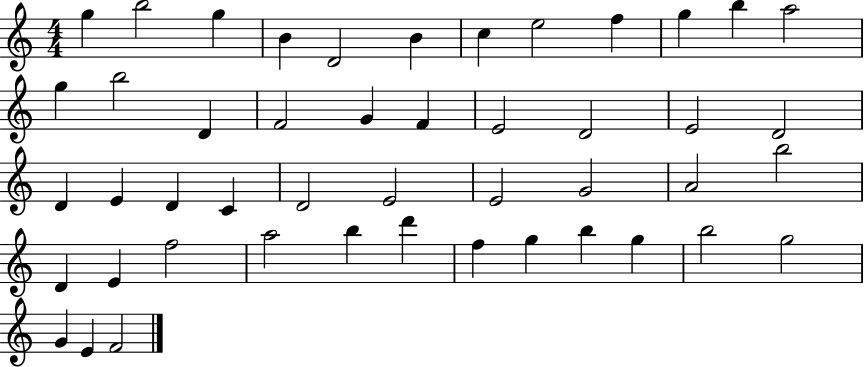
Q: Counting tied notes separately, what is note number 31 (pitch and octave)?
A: A4